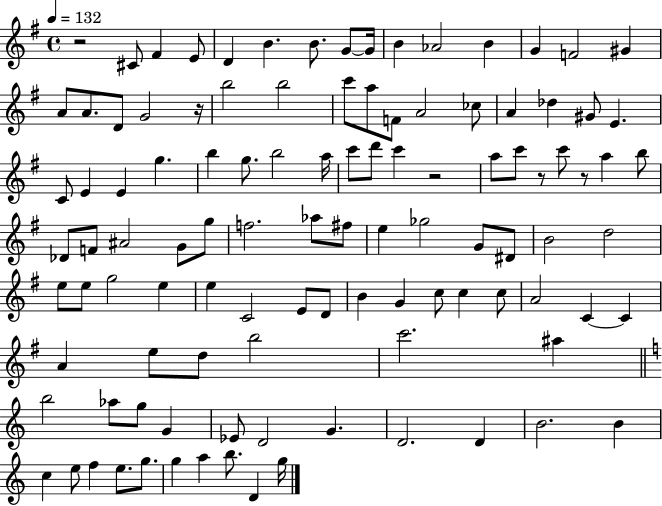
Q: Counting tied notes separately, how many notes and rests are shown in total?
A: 107